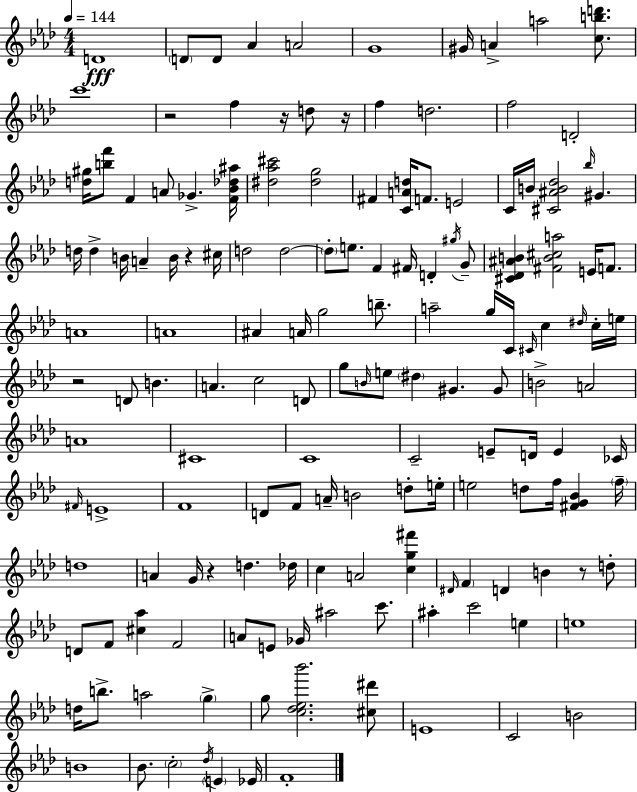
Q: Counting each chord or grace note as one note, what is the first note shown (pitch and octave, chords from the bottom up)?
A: D4